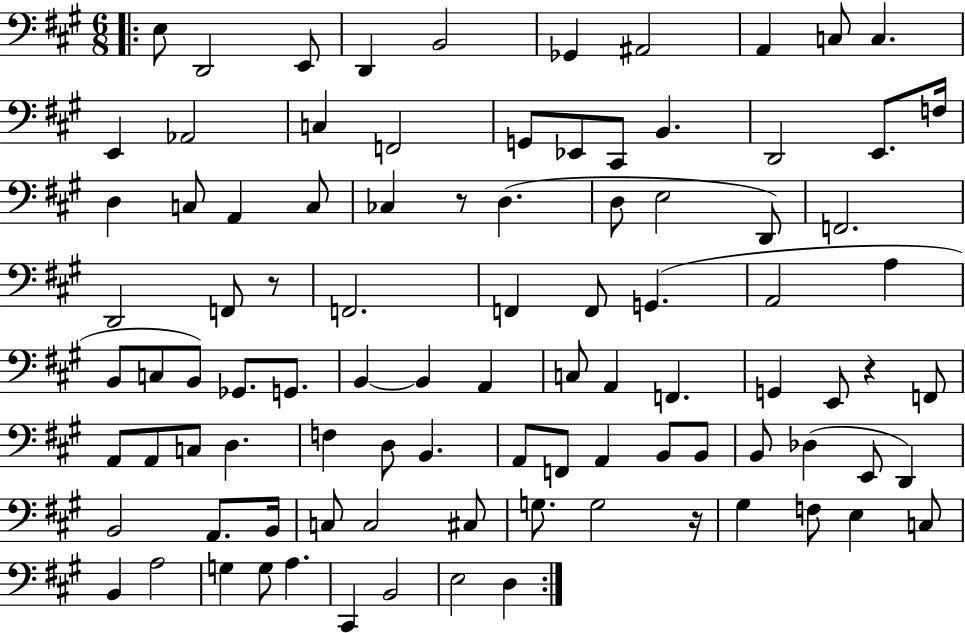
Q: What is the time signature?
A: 6/8